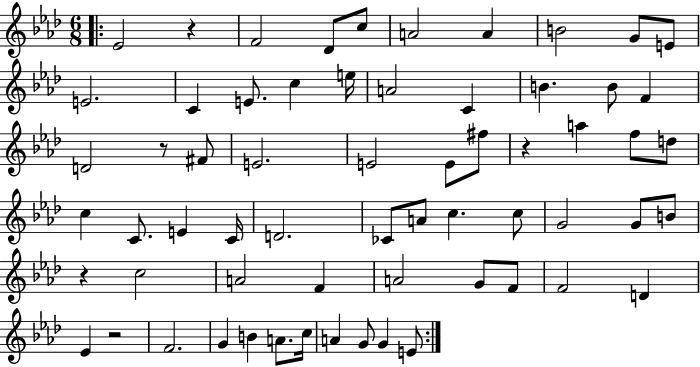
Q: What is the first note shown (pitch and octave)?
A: Eb4